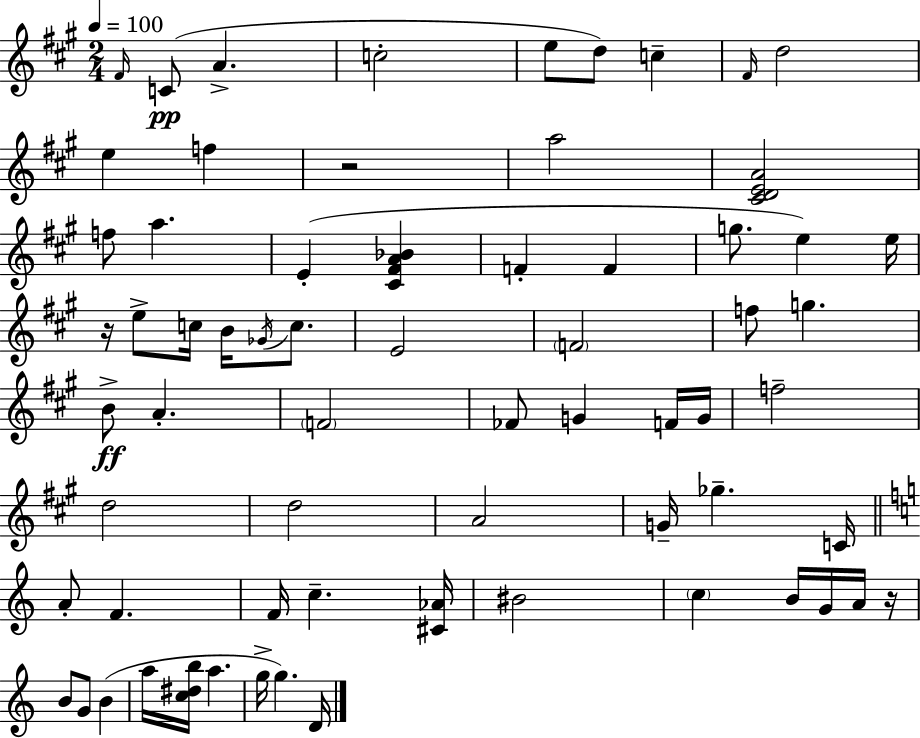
{F#4/s} C4/e A4/q. C5/h E5/e D5/e C5/q {F#4/s} D5/h E5/q F5/q R/h A5/h [C#4,D4,E4,A4]/h F5/e A5/q. E4/q [C#4,F#4,A4,Bb4]/q F4/q F4/q G5/e. E5/q E5/s R/s E5/e C5/s B4/s {Gb4/s} C5/e. E4/h F4/h F5/e G5/q. B4/e A4/q. F4/h Fb4/e G4/q F4/s G4/s F5/h D5/h D5/h A4/h G4/s Gb5/q. C4/s A4/e F4/q. F4/s C5/q. [C#4,Ab4]/s B#4/h C5/q B4/s G4/s A4/s R/s B4/e G4/e B4/q A5/s [C5,D#5,B5]/s A5/q. G5/s G5/q. D4/s